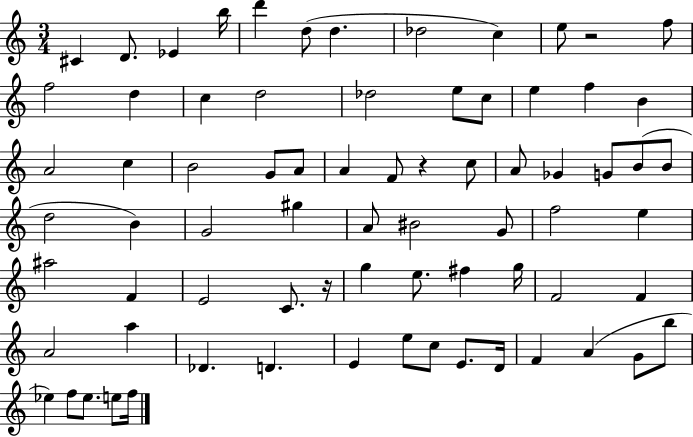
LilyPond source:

{
  \clef treble
  \numericTimeSignature
  \time 3/4
  \key c \major
  cis'4 d'8. ees'4 b''16 | d'''4 d''8( d''4. | des''2 c''4) | e''8 r2 f''8 | \break f''2 d''4 | c''4 d''2 | des''2 e''8 c''8 | e''4 f''4 b'4 | \break a'2 c''4 | b'2 g'8 a'8 | a'4 f'8 r4 c''8 | a'8 ges'4 g'8 b'8( b'8 | \break d''2 b'4) | g'2 gis''4 | a'8 bis'2 g'8 | f''2 e''4 | \break ais''2 f'4 | e'2 c'8. r16 | g''4 e''8. fis''4 g''16 | f'2 f'4 | \break a'2 a''4 | des'4. d'4. | e'4 e''8 c''8 e'8. d'16 | f'4 a'4( g'8 b''8 | \break ees''4) f''8 ees''8. e''8 f''16 | \bar "|."
}